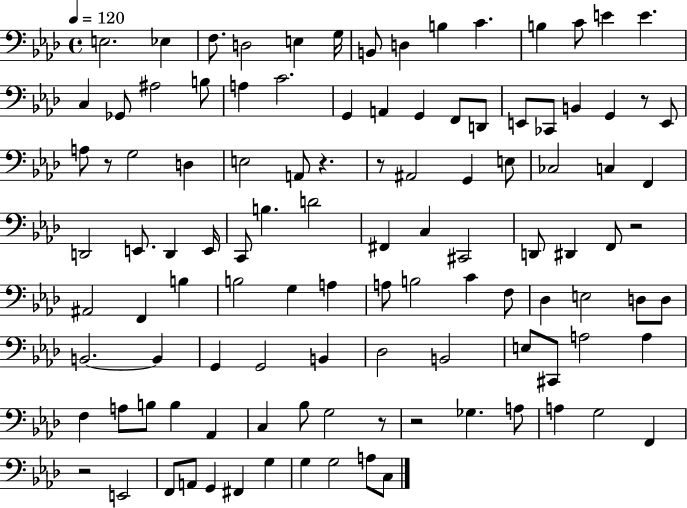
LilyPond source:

{
  \clef bass
  \time 4/4
  \defaultTimeSignature
  \key aes \major
  \tempo 4 = 120
  e2. ees4 | f8. d2 e4 g16 | b,8 d4 b4 c'4. | b4 c'8 e'4 e'4. | \break c4 ges,8 ais2 b8 | a4 c'2. | g,4 a,4 g,4 f,8 d,8 | e,8 ces,8 b,4 g,4 r8 e,8 | \break a8 r8 g2 d4 | e2 a,8 r4. | r8 ais,2 g,4 e8 | ces2 c4 f,4 | \break d,2 e,8. d,4 e,16 | c,8 b4. d'2 | fis,4 c4 cis,2 | d,8 dis,4 f,8 r2 | \break ais,2 f,4 b4 | b2 g4 a4 | a8 b2 c'4 f8 | des4 e2 d8 d8 | \break b,2.~ b,4 | g,4 g,2 b,4 | des2 b,2 | e8 cis,8 a2 a4 | \break f4 a8 b8 b4 aes,4 | c4 bes8 g2 r8 | r2 ges4. a8 | a4 g2 f,4 | \break r2 e,2 | f,8 a,8 g,4 fis,4 g4 | g4 g2 a8 c8 | \bar "|."
}